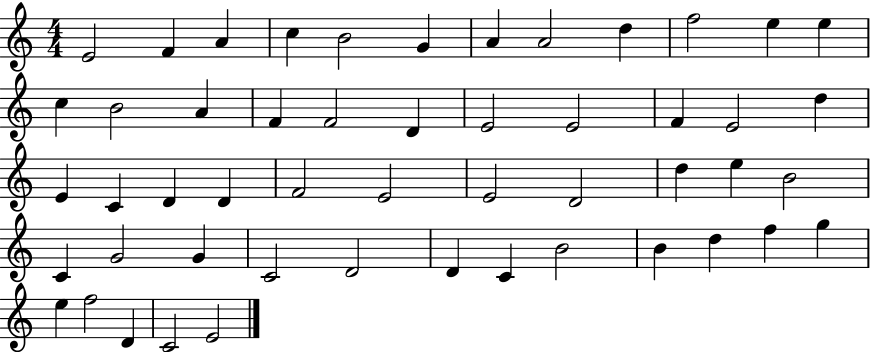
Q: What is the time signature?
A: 4/4